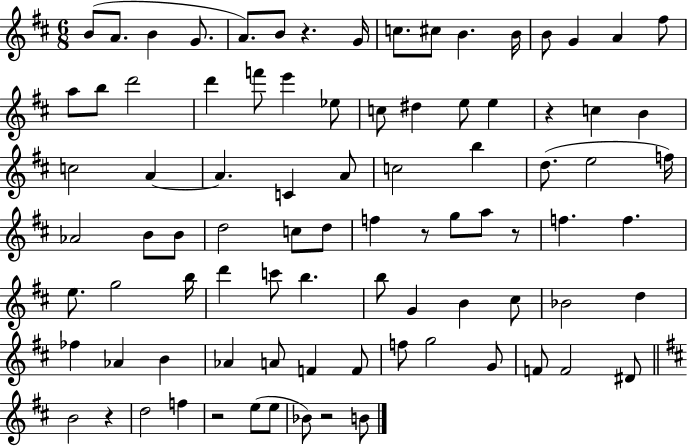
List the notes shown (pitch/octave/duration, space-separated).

B4/e A4/e. B4/q G4/e. A4/e. B4/e R/q. G4/s C5/e. C#5/e B4/q. B4/s B4/e G4/q A4/q F#5/e A5/e B5/e D6/h D6/q F6/e E6/q Eb5/e C5/e D#5/q E5/e E5/q R/q C5/q B4/q C5/h A4/q A4/q. C4/q A4/e C5/h B5/q D5/e. E5/h F5/s Ab4/h B4/e B4/e D5/h C5/e D5/e F5/q R/e G5/e A5/e R/e F5/q. F5/q. E5/e. G5/h B5/s D6/q C6/e B5/q. B5/e G4/q B4/q C#5/e Bb4/h D5/q Fb5/q Ab4/q B4/q Ab4/q A4/e F4/q F4/e F5/e G5/h G4/e F4/e F4/h D#4/e B4/h R/q D5/h F5/q R/h E5/e E5/e Bb4/e R/h B4/e